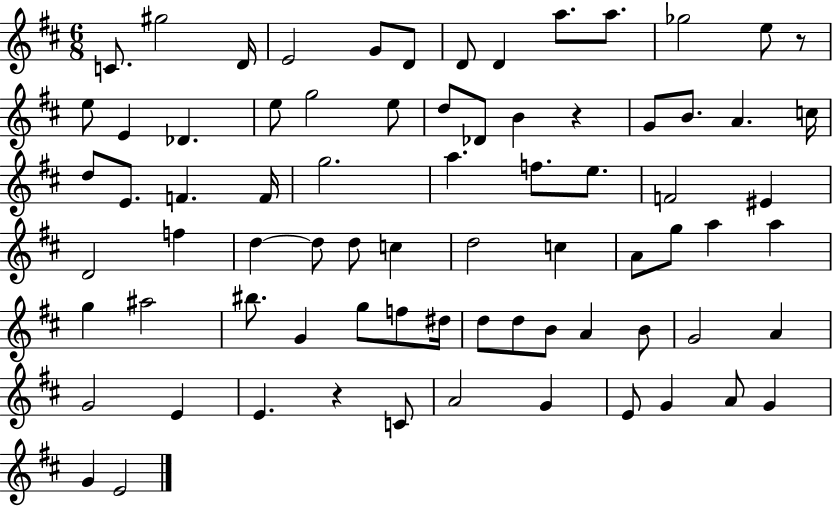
C4/e. G#5/h D4/s E4/h G4/e D4/e D4/e D4/q A5/e. A5/e. Gb5/h E5/e R/e E5/e E4/q Db4/q. E5/e G5/h E5/e D5/e Db4/e B4/q R/q G4/e B4/e. A4/q. C5/s D5/e E4/e. F4/q. F4/s G5/h. A5/q. F5/e. E5/e. F4/h E#4/q D4/h F5/q D5/q D5/e D5/e C5/q D5/h C5/q A4/e G5/e A5/q A5/q G5/q A#5/h B#5/e. G4/q G5/e F5/e D#5/s D5/e D5/e B4/e A4/q B4/e G4/h A4/q G4/h E4/q E4/q. R/q C4/e A4/h G4/q E4/e G4/q A4/e G4/q G4/q E4/h